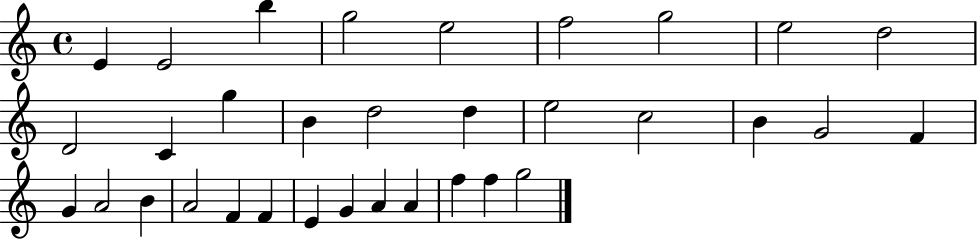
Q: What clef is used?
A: treble